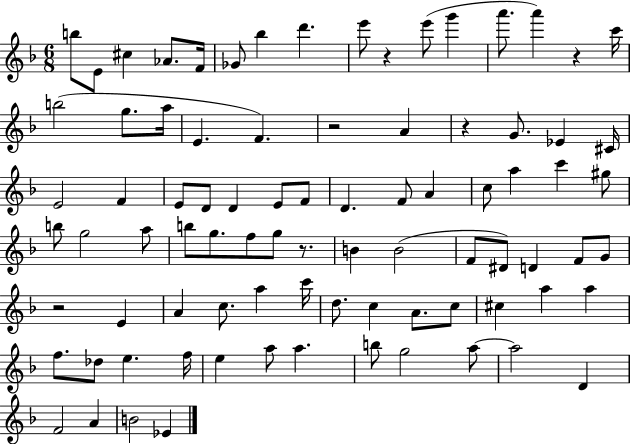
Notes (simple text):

B5/e E4/e C#5/q Ab4/e. F4/s Gb4/e Bb5/q D6/q. E6/e R/q E6/e G6/q A6/e. A6/q R/q C6/s B5/h G5/e. A5/s E4/q. F4/q. R/h A4/q R/q G4/e. Eb4/q C#4/s E4/h F4/q E4/e D4/e D4/q E4/e F4/e D4/q. F4/e A4/q C5/e A5/q C6/q G#5/e B5/e G5/h A5/e B5/e G5/e. F5/e G5/e R/e. B4/q B4/h F4/e D#4/e D4/q F4/e G4/e R/h E4/q A4/q C5/e. A5/q C6/s D5/e. C5/q A4/e. C5/e C#5/q A5/q A5/q F5/e. Db5/e E5/q. F5/s E5/q A5/e A5/q. B5/e G5/h A5/e A5/h D4/q F4/h A4/q B4/h Eb4/q